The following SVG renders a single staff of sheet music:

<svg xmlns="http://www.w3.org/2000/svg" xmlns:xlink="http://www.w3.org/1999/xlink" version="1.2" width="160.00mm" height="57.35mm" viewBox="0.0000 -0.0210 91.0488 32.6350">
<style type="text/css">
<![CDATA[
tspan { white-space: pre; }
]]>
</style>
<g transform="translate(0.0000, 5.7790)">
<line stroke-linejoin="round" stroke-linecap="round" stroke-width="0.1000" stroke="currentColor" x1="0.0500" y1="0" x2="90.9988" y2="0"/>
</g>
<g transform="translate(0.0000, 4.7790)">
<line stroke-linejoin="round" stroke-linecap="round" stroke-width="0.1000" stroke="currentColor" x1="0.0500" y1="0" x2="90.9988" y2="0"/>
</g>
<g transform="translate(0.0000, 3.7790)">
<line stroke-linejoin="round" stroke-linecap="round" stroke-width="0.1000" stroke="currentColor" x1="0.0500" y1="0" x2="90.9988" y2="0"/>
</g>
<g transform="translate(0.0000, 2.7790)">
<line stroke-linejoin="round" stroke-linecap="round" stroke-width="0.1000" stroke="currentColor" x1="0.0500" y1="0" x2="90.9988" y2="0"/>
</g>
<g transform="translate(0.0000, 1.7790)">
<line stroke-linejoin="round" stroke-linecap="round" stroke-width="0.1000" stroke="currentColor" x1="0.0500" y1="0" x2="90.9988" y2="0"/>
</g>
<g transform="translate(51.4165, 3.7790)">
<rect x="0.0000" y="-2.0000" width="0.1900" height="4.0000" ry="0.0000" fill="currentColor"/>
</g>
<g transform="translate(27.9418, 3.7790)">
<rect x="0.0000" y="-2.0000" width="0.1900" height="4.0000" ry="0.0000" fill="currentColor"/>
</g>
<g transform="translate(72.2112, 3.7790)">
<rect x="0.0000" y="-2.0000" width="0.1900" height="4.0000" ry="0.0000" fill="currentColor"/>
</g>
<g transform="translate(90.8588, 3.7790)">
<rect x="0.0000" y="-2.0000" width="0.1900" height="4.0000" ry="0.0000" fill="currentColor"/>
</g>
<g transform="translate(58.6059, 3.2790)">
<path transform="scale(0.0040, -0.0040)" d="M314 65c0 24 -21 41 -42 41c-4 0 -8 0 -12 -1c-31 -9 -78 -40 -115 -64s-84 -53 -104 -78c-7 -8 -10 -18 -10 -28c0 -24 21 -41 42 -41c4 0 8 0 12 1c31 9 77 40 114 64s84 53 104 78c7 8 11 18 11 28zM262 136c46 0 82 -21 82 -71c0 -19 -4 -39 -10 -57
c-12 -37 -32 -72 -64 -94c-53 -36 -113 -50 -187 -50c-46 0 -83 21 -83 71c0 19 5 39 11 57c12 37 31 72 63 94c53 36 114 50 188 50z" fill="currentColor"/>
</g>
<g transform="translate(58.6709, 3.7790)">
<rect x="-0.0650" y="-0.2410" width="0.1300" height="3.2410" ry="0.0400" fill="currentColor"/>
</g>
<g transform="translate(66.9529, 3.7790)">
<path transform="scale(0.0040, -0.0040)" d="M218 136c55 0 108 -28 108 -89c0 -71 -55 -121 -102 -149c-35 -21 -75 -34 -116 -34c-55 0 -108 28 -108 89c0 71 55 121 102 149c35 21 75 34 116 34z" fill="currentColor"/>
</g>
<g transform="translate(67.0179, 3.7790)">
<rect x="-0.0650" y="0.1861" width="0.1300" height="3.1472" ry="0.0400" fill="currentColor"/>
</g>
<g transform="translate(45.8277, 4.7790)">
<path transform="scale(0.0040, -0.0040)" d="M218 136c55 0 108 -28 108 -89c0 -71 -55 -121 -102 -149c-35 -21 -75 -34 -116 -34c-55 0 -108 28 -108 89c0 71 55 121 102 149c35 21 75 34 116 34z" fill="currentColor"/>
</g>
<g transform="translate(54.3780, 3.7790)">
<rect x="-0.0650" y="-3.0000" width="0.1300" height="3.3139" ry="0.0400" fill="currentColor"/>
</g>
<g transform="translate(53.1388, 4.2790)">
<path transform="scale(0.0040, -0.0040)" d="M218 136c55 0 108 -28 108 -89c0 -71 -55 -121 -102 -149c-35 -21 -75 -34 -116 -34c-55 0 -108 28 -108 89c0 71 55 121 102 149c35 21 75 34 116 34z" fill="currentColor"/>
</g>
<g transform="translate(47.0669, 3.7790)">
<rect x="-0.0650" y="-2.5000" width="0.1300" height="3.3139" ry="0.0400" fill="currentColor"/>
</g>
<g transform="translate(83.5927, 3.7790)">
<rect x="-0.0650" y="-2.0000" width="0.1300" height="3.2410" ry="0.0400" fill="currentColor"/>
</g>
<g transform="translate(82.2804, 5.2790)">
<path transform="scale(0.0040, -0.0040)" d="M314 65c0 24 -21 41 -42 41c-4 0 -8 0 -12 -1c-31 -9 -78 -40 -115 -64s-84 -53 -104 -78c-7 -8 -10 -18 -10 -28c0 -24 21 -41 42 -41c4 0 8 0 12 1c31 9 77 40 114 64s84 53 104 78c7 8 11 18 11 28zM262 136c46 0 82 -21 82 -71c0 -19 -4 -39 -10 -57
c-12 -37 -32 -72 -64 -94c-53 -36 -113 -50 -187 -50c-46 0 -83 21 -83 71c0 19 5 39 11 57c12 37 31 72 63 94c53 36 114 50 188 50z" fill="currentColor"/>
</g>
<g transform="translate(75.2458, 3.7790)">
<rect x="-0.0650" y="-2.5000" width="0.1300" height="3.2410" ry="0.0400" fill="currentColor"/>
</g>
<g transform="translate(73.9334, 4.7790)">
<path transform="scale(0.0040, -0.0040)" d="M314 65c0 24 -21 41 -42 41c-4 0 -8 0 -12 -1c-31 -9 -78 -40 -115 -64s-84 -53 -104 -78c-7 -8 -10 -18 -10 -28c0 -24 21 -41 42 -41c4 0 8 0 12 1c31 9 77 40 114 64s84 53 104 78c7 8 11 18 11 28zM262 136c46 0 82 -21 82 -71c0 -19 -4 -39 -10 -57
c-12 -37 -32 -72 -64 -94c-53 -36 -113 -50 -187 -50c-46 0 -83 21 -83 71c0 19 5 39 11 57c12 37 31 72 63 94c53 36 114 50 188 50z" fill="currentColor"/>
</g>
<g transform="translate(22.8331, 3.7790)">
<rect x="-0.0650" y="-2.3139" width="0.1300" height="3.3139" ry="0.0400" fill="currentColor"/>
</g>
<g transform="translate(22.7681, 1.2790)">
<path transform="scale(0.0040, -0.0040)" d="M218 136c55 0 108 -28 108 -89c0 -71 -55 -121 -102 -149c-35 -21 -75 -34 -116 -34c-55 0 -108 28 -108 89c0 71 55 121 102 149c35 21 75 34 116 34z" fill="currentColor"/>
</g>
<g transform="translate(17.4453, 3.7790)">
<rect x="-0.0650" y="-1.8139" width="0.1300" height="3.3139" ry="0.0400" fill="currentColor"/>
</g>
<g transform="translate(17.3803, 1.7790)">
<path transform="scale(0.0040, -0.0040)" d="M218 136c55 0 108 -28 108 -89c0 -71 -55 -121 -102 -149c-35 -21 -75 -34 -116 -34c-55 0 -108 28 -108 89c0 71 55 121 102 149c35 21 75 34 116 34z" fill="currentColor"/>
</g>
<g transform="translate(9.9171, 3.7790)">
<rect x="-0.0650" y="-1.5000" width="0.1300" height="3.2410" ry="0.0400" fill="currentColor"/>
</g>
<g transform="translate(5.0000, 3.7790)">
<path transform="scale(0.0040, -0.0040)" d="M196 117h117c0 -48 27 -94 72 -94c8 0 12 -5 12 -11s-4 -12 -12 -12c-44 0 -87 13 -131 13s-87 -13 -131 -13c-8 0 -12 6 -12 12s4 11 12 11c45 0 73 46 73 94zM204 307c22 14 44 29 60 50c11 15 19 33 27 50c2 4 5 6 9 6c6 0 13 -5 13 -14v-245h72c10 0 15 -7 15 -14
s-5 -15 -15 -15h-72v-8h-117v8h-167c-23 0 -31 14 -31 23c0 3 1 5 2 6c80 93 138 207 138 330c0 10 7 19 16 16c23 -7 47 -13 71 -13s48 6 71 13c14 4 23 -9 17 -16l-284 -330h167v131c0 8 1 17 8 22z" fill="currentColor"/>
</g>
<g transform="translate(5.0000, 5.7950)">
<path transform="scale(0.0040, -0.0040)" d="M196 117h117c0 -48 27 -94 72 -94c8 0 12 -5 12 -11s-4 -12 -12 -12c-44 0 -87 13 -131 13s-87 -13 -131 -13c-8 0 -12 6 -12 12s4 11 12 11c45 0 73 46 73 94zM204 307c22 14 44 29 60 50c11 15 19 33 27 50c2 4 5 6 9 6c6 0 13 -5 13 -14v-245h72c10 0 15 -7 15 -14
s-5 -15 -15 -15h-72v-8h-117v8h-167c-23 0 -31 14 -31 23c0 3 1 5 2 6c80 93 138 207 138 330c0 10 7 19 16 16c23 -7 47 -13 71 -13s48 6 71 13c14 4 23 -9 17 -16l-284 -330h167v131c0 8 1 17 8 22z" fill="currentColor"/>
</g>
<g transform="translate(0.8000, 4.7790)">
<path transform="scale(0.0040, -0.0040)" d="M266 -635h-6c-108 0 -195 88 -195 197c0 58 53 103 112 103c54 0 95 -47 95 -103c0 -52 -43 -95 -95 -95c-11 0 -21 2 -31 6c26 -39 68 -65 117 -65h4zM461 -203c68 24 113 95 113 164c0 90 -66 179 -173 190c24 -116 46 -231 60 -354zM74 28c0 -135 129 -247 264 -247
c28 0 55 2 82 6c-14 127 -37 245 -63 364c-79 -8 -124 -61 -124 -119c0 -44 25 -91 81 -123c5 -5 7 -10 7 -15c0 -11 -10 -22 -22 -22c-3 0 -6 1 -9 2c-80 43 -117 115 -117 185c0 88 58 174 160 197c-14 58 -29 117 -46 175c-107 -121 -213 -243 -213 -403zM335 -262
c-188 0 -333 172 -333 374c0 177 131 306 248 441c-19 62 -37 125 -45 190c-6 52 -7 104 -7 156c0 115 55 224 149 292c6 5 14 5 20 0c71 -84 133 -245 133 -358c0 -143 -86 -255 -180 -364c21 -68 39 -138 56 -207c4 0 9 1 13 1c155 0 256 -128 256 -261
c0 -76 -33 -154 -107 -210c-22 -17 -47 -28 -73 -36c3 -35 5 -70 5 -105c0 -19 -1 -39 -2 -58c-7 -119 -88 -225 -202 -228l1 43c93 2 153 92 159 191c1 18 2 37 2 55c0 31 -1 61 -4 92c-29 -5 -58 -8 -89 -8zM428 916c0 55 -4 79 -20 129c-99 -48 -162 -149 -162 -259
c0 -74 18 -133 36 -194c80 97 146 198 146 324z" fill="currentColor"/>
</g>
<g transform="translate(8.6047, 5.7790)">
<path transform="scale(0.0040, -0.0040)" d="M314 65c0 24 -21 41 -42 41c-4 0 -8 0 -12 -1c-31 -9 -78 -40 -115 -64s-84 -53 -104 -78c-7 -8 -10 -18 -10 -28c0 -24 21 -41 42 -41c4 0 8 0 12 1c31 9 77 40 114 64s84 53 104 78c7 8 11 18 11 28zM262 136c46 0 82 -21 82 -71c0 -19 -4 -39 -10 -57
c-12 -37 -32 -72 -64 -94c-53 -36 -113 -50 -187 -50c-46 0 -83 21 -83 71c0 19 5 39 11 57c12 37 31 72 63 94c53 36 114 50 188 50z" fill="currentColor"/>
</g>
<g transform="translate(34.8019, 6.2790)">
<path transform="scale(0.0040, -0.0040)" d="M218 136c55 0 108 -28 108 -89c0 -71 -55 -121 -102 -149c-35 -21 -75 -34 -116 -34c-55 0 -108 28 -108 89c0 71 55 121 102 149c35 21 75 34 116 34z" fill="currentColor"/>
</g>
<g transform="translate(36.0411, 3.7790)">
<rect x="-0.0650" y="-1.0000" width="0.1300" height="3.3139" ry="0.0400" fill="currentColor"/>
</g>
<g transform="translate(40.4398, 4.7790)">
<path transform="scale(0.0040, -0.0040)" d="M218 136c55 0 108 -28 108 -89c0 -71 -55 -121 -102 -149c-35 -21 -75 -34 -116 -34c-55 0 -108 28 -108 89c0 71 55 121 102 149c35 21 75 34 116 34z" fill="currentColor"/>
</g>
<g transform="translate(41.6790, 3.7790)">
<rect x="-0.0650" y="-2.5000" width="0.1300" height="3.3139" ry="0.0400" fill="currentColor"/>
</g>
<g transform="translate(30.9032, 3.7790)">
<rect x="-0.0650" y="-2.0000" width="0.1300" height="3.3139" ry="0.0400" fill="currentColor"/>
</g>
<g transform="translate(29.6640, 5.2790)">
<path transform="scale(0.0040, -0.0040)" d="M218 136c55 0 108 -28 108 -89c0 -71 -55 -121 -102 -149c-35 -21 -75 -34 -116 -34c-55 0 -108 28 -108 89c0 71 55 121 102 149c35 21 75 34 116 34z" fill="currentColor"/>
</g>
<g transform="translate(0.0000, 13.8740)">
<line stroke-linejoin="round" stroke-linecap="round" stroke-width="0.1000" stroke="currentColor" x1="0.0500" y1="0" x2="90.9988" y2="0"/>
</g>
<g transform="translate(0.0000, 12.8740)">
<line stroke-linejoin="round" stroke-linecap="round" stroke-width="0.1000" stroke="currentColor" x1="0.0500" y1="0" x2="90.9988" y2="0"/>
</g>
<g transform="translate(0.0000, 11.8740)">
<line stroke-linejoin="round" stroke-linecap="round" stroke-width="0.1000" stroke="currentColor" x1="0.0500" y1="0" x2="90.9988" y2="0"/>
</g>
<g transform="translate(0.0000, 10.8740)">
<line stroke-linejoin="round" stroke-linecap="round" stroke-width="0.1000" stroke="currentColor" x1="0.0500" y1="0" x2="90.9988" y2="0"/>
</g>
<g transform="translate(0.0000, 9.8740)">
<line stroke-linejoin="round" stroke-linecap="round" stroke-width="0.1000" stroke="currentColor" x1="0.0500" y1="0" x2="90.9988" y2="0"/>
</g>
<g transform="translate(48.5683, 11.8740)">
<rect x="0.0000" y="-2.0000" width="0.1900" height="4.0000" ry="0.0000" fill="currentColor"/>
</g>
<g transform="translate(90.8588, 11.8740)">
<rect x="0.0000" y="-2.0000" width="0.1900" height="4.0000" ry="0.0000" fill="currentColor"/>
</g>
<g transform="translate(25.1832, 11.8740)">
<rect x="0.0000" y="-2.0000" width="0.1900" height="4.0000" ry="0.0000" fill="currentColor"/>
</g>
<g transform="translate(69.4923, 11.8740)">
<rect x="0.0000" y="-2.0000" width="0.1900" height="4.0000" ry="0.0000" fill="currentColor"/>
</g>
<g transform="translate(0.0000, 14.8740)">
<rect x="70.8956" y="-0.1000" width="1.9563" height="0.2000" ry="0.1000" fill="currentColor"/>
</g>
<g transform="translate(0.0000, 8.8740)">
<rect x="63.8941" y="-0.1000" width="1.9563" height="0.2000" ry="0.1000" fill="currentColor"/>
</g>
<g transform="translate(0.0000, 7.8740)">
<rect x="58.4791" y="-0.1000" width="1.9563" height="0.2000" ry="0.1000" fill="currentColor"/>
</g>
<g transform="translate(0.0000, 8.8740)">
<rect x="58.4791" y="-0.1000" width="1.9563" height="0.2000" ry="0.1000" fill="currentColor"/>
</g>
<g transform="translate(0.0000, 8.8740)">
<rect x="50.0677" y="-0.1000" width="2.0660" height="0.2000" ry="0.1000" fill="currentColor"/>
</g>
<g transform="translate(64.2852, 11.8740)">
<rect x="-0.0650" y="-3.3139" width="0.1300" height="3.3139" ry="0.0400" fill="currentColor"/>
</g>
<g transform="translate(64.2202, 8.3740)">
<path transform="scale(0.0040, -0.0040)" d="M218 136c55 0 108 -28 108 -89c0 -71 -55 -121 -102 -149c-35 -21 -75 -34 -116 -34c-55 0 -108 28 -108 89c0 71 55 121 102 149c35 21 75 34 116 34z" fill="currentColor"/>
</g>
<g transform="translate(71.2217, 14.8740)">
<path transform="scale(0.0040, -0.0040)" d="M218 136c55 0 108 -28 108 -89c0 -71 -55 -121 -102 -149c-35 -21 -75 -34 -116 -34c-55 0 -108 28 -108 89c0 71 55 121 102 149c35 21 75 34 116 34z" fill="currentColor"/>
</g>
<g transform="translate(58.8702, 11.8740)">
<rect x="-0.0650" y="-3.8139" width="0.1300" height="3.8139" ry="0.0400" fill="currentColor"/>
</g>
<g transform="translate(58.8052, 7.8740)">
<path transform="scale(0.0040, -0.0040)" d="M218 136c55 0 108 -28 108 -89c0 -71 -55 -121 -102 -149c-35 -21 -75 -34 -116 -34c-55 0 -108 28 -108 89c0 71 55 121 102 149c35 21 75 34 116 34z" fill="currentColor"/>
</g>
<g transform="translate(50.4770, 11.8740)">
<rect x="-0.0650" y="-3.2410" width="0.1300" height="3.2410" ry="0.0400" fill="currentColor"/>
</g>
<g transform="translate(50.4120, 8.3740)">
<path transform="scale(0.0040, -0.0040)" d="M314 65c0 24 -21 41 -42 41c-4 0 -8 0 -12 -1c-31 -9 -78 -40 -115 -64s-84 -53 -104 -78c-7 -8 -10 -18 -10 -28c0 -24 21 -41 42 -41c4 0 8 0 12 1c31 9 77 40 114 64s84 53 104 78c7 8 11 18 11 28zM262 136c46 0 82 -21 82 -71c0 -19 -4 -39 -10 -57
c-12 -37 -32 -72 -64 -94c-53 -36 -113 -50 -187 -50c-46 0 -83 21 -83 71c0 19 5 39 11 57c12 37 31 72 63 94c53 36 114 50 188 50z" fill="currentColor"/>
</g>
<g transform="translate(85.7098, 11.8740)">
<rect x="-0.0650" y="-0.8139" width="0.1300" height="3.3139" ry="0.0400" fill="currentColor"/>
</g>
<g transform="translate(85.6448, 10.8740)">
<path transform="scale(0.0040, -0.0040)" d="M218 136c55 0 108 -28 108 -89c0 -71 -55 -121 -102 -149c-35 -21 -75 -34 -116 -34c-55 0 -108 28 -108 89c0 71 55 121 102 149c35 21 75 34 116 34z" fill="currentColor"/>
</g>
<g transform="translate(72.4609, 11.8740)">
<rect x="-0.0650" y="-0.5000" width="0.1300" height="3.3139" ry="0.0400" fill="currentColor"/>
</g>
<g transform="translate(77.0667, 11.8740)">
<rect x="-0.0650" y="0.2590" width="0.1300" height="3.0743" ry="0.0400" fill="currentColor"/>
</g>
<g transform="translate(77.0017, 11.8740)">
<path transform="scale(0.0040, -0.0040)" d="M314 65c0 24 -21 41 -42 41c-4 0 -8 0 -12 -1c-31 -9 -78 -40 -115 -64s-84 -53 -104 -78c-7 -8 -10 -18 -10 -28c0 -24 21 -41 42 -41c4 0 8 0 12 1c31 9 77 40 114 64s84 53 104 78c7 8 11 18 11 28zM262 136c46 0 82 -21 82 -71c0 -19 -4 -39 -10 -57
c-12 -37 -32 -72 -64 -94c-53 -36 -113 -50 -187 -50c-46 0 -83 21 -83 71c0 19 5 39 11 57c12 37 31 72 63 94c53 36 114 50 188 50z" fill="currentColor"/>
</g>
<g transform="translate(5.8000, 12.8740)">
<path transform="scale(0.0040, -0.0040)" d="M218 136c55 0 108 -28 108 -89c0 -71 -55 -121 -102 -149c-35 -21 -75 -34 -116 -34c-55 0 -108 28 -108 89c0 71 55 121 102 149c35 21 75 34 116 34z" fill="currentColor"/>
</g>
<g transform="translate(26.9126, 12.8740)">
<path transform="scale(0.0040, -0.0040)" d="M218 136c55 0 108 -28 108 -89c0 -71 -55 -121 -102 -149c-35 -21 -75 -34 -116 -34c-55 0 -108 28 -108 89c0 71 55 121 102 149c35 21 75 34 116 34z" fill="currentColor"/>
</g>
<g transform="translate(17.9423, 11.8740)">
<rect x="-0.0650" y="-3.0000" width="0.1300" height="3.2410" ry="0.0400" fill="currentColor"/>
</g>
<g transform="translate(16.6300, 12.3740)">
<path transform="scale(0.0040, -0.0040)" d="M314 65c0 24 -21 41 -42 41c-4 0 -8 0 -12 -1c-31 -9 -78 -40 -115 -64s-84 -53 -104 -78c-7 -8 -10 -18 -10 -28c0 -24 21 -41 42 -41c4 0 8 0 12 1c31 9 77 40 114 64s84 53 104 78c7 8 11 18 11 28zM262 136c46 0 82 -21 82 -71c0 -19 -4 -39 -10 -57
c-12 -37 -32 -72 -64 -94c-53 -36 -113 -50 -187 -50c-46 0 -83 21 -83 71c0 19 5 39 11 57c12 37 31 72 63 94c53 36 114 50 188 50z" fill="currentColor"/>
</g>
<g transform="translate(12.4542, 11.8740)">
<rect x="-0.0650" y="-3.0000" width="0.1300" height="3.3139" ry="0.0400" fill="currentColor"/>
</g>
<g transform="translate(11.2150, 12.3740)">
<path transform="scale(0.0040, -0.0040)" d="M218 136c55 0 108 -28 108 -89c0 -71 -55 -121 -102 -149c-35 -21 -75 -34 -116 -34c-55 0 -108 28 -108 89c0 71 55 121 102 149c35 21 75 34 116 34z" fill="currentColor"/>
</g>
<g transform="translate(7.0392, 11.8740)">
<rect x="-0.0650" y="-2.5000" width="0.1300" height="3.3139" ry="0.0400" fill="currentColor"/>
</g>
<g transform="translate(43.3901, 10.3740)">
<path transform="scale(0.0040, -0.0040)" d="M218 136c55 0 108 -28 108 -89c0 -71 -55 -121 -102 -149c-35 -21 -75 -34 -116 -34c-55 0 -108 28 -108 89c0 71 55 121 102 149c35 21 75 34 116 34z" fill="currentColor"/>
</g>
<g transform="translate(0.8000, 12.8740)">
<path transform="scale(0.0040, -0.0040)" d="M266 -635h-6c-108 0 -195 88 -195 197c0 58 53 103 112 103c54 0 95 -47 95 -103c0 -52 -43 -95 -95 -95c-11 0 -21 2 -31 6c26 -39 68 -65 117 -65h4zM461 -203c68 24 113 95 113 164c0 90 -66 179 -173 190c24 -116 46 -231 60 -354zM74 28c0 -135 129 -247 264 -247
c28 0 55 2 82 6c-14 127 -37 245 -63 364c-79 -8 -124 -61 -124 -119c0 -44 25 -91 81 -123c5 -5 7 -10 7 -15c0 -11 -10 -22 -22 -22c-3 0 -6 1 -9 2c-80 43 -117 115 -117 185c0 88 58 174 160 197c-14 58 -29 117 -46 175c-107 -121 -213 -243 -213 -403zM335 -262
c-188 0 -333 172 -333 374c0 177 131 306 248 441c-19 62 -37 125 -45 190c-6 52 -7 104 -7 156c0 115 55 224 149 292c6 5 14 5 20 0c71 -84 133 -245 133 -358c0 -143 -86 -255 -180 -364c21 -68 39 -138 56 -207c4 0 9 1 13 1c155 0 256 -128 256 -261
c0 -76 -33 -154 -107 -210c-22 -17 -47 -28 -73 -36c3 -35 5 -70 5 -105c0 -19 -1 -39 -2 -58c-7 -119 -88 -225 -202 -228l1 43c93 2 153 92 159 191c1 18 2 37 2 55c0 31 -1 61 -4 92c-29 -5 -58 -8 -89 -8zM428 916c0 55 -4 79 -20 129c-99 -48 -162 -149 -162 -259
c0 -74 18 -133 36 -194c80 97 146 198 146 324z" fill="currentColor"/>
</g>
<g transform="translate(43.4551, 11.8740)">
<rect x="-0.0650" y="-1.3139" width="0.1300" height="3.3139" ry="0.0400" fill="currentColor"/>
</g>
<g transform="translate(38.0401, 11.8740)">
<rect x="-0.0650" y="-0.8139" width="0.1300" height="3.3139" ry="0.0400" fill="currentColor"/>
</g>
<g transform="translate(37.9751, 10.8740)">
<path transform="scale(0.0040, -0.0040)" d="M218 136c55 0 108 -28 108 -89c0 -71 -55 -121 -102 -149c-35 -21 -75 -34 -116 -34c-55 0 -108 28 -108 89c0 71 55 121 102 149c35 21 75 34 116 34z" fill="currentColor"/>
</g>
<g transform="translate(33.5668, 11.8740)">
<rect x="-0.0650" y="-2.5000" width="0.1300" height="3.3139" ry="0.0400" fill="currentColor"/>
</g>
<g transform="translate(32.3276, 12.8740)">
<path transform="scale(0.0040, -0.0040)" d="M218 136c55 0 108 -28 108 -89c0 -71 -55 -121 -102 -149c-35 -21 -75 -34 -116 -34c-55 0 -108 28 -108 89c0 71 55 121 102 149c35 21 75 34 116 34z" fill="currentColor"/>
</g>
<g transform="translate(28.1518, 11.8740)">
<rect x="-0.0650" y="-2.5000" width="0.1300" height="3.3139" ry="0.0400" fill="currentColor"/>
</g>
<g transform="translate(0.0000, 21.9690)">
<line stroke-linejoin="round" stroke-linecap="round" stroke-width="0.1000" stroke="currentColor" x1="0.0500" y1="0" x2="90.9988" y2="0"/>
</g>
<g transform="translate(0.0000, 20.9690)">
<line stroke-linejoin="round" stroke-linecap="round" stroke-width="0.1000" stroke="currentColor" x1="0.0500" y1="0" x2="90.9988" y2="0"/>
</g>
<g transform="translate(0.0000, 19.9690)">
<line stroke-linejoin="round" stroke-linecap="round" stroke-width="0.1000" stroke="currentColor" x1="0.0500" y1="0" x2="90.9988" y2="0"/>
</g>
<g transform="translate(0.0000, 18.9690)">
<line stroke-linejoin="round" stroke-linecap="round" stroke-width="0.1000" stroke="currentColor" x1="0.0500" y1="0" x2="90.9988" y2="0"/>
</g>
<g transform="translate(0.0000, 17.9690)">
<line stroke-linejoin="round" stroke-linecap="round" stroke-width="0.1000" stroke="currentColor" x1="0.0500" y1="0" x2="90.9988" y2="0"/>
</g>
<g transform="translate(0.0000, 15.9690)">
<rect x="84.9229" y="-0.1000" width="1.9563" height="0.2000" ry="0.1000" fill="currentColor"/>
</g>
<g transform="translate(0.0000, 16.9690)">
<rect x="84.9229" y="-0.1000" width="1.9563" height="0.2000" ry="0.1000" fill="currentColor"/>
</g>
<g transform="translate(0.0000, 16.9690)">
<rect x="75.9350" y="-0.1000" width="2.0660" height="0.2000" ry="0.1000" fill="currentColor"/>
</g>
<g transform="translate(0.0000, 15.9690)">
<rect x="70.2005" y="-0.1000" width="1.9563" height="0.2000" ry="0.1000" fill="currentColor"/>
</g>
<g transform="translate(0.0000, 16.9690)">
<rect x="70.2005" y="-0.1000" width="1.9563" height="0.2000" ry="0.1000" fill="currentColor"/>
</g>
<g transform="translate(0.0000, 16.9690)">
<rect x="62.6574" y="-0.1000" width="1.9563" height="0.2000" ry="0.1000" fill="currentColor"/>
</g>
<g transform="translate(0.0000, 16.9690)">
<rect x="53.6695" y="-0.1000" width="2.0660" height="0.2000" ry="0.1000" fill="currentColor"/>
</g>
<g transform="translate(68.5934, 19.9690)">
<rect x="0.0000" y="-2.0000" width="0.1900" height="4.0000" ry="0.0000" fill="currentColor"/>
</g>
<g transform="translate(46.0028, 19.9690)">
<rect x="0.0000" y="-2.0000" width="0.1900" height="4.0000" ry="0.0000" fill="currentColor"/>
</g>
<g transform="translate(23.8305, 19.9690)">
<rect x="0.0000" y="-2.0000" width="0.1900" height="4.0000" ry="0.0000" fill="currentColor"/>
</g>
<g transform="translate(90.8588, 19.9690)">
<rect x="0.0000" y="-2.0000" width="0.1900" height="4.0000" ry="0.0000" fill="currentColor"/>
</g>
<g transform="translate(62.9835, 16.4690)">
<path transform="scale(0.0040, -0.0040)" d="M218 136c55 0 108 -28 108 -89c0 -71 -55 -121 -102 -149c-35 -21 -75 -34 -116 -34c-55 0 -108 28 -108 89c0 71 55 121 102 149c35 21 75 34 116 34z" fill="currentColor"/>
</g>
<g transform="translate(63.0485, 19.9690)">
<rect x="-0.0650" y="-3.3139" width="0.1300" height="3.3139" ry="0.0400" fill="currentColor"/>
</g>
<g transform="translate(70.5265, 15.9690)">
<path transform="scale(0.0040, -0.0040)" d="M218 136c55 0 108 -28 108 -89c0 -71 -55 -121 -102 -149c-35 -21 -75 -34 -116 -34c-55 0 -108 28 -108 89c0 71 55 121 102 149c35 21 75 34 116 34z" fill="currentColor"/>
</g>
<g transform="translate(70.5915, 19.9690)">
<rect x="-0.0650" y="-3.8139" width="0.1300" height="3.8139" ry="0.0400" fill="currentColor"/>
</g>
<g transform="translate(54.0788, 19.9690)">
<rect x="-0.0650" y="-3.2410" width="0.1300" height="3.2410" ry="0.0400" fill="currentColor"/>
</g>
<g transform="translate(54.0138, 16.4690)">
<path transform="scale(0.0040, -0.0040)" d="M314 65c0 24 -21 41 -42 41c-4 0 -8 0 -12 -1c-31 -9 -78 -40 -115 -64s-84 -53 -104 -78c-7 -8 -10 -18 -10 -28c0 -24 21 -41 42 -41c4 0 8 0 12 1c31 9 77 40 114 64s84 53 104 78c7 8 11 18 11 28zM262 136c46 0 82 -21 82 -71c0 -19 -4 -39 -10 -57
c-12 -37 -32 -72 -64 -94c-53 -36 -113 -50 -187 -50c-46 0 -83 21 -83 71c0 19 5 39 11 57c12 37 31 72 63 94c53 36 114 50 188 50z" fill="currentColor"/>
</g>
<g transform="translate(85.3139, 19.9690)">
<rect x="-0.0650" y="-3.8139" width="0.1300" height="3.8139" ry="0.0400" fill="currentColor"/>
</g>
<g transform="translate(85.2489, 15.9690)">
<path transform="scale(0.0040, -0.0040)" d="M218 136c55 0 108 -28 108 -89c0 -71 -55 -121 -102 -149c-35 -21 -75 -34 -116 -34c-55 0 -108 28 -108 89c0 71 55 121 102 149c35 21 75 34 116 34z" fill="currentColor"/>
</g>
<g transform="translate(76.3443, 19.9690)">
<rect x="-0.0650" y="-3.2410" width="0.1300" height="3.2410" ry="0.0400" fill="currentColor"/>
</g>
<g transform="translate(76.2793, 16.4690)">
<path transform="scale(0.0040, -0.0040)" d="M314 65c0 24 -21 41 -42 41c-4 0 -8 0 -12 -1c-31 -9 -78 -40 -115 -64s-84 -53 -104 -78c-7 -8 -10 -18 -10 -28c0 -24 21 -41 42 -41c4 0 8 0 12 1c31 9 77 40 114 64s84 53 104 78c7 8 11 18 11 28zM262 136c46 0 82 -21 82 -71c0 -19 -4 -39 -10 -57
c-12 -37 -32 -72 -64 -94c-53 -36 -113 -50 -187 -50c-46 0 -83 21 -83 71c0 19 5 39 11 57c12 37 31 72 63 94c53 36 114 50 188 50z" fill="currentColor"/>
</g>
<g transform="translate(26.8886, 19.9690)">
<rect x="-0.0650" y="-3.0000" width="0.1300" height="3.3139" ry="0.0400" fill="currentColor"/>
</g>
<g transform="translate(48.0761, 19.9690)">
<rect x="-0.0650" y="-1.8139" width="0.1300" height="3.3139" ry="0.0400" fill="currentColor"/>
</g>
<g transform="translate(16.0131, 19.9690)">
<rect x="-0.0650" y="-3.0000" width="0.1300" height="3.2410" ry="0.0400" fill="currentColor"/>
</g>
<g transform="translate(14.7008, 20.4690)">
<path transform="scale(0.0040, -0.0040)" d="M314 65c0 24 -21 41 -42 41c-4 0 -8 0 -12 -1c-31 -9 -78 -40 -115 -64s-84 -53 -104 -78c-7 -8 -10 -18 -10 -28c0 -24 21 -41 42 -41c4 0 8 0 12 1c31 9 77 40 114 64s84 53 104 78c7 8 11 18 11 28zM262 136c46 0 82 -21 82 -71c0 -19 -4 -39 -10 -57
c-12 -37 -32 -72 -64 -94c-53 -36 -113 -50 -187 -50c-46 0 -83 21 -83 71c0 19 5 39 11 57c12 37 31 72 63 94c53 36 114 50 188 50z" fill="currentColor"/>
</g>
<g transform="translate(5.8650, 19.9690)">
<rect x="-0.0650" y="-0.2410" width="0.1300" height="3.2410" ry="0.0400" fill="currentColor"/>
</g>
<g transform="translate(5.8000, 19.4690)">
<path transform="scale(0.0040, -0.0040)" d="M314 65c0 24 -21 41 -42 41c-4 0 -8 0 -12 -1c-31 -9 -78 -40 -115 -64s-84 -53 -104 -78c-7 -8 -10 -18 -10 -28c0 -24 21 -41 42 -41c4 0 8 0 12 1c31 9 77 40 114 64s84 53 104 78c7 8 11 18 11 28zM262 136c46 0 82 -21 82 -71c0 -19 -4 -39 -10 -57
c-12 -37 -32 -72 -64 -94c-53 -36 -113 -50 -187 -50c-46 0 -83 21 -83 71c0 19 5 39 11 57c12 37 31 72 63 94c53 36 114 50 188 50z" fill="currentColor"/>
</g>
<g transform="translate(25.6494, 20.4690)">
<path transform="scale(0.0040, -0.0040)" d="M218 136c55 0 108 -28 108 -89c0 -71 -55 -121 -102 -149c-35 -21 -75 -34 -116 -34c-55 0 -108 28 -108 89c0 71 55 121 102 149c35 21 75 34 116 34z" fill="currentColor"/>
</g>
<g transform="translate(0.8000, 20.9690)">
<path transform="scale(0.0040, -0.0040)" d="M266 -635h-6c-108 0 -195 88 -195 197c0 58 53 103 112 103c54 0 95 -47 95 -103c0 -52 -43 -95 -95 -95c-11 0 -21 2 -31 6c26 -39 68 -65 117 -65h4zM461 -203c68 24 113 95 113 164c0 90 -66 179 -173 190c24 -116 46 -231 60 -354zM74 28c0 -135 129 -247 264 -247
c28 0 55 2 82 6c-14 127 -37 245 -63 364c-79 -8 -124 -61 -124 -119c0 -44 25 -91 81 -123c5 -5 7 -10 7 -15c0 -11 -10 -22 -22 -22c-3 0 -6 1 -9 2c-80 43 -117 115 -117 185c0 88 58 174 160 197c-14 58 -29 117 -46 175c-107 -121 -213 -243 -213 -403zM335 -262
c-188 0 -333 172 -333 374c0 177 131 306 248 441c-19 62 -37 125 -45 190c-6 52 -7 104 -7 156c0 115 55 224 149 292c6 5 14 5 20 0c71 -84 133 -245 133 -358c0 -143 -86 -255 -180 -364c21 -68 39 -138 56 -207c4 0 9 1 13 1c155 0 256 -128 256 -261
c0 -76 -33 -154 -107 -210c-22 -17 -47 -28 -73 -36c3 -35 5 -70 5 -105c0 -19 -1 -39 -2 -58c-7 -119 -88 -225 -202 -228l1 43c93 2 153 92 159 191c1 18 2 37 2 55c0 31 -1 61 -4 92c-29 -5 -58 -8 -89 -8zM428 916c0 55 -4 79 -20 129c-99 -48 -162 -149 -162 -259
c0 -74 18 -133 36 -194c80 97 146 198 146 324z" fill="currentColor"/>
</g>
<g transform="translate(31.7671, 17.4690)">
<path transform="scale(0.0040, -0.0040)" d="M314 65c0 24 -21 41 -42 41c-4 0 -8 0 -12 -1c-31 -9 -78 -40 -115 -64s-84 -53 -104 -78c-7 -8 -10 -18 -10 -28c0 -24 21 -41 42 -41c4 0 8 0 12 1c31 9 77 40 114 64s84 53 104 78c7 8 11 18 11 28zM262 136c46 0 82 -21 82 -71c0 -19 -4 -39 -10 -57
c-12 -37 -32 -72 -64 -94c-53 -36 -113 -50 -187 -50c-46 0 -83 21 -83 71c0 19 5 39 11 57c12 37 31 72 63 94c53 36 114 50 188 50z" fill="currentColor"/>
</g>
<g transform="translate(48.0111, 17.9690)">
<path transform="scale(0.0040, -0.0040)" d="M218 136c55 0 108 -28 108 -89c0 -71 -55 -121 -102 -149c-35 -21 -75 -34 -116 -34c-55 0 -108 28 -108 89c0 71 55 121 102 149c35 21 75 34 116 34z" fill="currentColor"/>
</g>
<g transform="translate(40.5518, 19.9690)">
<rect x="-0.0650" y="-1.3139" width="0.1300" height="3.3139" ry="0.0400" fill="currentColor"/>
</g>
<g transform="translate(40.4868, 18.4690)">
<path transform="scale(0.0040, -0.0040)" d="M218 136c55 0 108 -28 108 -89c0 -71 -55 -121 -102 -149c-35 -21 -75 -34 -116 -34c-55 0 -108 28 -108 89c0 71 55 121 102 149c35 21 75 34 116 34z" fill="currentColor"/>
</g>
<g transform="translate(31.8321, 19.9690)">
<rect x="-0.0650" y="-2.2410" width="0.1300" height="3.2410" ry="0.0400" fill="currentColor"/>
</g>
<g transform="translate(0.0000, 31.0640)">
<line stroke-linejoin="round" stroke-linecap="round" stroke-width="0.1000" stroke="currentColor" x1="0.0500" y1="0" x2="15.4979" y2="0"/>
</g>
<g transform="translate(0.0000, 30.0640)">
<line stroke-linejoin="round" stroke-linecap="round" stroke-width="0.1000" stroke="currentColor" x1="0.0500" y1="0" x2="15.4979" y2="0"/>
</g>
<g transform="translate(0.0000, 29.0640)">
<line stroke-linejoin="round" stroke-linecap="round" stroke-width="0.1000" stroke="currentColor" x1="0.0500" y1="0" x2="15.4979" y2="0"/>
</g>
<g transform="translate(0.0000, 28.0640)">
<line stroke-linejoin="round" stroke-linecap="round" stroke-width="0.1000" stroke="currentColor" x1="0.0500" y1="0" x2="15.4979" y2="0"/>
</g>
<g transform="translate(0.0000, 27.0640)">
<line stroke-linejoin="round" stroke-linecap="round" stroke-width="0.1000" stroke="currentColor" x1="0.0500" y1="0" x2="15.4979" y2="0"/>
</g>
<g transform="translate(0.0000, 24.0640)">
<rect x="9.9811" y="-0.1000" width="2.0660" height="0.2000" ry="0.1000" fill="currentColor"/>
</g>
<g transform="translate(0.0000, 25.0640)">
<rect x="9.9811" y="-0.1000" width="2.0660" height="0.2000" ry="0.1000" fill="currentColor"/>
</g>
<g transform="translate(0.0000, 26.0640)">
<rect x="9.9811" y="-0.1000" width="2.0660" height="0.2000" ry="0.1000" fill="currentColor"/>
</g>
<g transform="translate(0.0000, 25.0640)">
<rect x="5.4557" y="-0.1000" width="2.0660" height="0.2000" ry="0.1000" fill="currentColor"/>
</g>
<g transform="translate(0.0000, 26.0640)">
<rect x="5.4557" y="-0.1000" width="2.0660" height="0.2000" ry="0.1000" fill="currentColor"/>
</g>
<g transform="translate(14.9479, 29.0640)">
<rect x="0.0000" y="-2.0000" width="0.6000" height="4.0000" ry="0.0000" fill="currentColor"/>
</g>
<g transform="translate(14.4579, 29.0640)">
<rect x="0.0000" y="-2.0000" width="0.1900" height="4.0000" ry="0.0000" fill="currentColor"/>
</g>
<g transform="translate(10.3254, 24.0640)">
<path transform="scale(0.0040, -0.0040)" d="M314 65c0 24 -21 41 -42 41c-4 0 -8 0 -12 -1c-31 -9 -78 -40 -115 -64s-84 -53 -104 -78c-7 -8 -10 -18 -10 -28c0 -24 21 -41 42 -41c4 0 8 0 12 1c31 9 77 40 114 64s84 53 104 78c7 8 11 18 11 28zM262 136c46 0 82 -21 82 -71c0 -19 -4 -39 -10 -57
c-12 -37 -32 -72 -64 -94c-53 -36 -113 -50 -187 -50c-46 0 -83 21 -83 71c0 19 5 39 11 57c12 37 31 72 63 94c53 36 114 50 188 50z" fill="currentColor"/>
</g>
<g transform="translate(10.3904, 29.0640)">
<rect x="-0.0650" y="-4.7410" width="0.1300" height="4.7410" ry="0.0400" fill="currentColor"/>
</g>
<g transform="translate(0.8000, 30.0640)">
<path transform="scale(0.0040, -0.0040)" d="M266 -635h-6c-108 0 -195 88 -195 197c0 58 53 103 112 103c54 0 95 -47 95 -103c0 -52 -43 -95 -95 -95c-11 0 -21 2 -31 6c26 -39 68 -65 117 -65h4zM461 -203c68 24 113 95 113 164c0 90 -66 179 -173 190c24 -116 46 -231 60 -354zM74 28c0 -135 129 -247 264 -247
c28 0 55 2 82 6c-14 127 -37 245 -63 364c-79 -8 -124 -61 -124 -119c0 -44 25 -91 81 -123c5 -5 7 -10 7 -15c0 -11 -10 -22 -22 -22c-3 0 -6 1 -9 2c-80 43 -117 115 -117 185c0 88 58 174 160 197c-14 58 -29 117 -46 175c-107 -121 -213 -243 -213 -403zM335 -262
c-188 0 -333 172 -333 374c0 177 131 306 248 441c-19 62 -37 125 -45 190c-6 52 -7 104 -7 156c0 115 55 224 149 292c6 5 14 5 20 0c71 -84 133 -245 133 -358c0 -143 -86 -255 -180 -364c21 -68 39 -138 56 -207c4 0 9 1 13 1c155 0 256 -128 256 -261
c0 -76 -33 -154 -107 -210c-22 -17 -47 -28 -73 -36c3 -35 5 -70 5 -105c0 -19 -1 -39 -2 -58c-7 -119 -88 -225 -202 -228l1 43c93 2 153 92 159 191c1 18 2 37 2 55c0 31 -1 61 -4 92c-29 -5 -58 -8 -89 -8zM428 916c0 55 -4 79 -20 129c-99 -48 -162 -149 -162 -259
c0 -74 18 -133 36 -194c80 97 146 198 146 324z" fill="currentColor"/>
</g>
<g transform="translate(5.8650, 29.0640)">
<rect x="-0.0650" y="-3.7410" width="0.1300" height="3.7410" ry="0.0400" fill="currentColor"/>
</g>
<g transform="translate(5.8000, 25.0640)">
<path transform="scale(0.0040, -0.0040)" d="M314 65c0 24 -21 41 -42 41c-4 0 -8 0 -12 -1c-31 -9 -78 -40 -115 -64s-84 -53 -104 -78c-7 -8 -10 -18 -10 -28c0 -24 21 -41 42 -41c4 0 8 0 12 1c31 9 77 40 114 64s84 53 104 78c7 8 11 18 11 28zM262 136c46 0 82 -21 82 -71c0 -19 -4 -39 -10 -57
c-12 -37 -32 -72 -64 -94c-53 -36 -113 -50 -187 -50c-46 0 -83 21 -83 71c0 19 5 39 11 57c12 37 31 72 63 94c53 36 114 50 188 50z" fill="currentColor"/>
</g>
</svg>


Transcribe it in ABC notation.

X:1
T:
M:4/4
L:1/8
K:C
E4 f2 g2 | F2 D2 G2 G2 | A2 c4 B2 | G4 F4 |
G2 A2 A4 | G2 G2 d2 e2 | b4 c'2 b2 | C2 B4 d2 |
c4 A4 | A2 g4 e2 | f2 b4 b2 | c'2 b4 c'2 |
c'4 e'4 |]